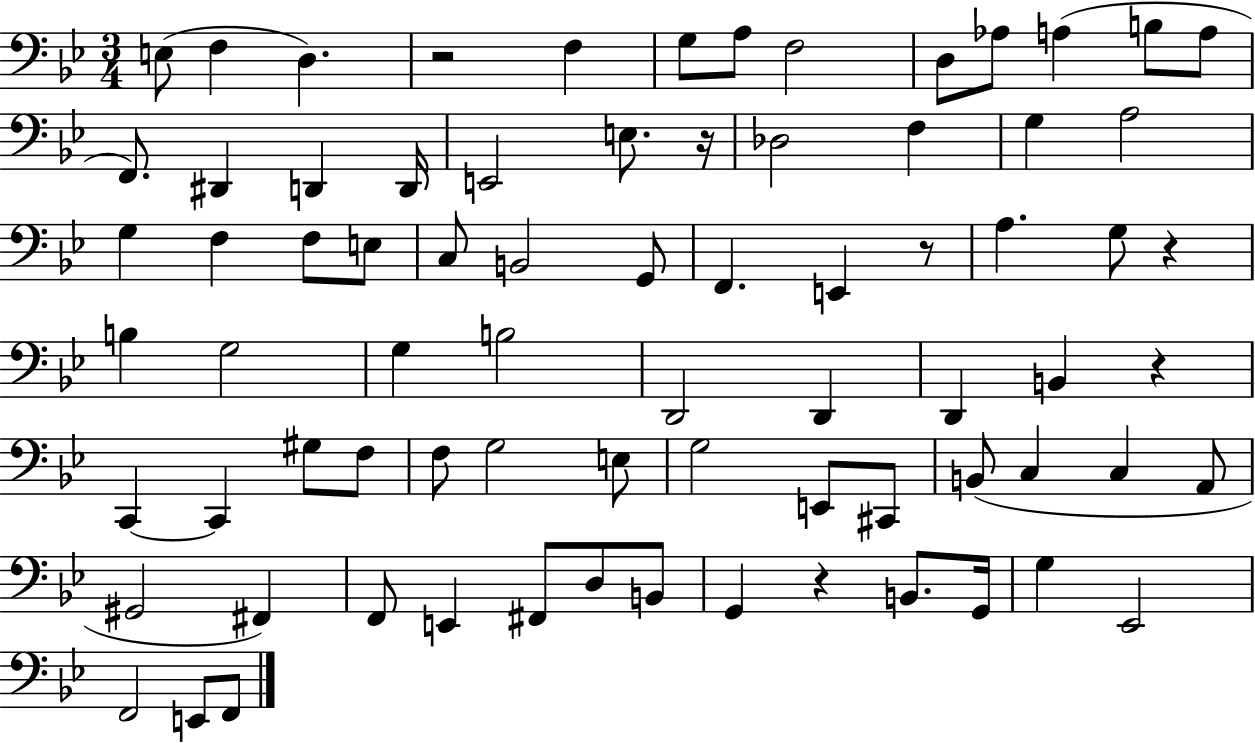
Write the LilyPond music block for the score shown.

{
  \clef bass
  \numericTimeSignature
  \time 3/4
  \key bes \major
  e8( f4 d4.) | r2 f4 | g8 a8 f2 | d8 aes8 a4( b8 a8 | \break f,8.) dis,4 d,4 d,16 | e,2 e8. r16 | des2 f4 | g4 a2 | \break g4 f4 f8 e8 | c8 b,2 g,8 | f,4. e,4 r8 | a4. g8 r4 | \break b4 g2 | g4 b2 | d,2 d,4 | d,4 b,4 r4 | \break c,4~ c,4 gis8 f8 | f8 g2 e8 | g2 e,8 cis,8 | b,8( c4 c4 a,8 | \break gis,2 fis,4) | f,8 e,4 fis,8 d8 b,8 | g,4 r4 b,8. g,16 | g4 ees,2 | \break f,2 e,8 f,8 | \bar "|."
}